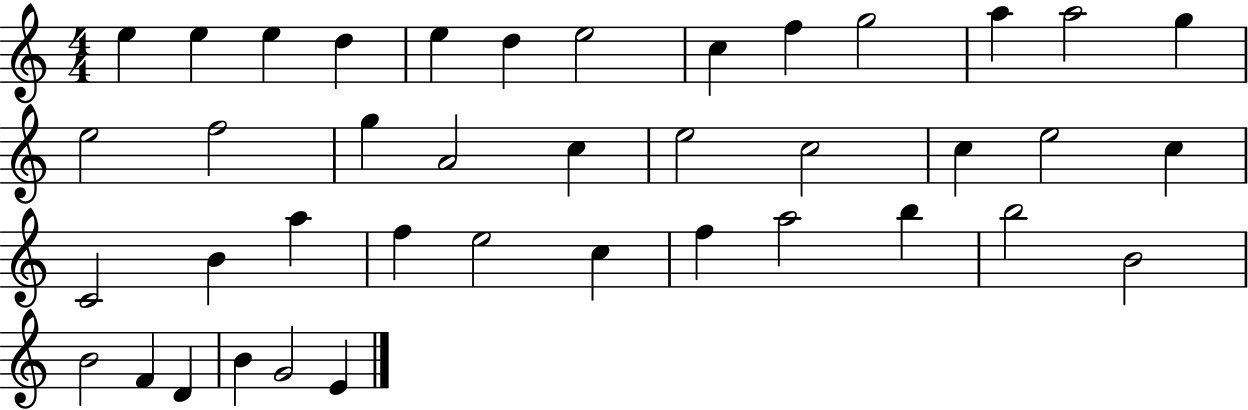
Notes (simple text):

E5/q E5/q E5/q D5/q E5/q D5/q E5/h C5/q F5/q G5/h A5/q A5/h G5/q E5/h F5/h G5/q A4/h C5/q E5/h C5/h C5/q E5/h C5/q C4/h B4/q A5/q F5/q E5/h C5/q F5/q A5/h B5/q B5/h B4/h B4/h F4/q D4/q B4/q G4/h E4/q